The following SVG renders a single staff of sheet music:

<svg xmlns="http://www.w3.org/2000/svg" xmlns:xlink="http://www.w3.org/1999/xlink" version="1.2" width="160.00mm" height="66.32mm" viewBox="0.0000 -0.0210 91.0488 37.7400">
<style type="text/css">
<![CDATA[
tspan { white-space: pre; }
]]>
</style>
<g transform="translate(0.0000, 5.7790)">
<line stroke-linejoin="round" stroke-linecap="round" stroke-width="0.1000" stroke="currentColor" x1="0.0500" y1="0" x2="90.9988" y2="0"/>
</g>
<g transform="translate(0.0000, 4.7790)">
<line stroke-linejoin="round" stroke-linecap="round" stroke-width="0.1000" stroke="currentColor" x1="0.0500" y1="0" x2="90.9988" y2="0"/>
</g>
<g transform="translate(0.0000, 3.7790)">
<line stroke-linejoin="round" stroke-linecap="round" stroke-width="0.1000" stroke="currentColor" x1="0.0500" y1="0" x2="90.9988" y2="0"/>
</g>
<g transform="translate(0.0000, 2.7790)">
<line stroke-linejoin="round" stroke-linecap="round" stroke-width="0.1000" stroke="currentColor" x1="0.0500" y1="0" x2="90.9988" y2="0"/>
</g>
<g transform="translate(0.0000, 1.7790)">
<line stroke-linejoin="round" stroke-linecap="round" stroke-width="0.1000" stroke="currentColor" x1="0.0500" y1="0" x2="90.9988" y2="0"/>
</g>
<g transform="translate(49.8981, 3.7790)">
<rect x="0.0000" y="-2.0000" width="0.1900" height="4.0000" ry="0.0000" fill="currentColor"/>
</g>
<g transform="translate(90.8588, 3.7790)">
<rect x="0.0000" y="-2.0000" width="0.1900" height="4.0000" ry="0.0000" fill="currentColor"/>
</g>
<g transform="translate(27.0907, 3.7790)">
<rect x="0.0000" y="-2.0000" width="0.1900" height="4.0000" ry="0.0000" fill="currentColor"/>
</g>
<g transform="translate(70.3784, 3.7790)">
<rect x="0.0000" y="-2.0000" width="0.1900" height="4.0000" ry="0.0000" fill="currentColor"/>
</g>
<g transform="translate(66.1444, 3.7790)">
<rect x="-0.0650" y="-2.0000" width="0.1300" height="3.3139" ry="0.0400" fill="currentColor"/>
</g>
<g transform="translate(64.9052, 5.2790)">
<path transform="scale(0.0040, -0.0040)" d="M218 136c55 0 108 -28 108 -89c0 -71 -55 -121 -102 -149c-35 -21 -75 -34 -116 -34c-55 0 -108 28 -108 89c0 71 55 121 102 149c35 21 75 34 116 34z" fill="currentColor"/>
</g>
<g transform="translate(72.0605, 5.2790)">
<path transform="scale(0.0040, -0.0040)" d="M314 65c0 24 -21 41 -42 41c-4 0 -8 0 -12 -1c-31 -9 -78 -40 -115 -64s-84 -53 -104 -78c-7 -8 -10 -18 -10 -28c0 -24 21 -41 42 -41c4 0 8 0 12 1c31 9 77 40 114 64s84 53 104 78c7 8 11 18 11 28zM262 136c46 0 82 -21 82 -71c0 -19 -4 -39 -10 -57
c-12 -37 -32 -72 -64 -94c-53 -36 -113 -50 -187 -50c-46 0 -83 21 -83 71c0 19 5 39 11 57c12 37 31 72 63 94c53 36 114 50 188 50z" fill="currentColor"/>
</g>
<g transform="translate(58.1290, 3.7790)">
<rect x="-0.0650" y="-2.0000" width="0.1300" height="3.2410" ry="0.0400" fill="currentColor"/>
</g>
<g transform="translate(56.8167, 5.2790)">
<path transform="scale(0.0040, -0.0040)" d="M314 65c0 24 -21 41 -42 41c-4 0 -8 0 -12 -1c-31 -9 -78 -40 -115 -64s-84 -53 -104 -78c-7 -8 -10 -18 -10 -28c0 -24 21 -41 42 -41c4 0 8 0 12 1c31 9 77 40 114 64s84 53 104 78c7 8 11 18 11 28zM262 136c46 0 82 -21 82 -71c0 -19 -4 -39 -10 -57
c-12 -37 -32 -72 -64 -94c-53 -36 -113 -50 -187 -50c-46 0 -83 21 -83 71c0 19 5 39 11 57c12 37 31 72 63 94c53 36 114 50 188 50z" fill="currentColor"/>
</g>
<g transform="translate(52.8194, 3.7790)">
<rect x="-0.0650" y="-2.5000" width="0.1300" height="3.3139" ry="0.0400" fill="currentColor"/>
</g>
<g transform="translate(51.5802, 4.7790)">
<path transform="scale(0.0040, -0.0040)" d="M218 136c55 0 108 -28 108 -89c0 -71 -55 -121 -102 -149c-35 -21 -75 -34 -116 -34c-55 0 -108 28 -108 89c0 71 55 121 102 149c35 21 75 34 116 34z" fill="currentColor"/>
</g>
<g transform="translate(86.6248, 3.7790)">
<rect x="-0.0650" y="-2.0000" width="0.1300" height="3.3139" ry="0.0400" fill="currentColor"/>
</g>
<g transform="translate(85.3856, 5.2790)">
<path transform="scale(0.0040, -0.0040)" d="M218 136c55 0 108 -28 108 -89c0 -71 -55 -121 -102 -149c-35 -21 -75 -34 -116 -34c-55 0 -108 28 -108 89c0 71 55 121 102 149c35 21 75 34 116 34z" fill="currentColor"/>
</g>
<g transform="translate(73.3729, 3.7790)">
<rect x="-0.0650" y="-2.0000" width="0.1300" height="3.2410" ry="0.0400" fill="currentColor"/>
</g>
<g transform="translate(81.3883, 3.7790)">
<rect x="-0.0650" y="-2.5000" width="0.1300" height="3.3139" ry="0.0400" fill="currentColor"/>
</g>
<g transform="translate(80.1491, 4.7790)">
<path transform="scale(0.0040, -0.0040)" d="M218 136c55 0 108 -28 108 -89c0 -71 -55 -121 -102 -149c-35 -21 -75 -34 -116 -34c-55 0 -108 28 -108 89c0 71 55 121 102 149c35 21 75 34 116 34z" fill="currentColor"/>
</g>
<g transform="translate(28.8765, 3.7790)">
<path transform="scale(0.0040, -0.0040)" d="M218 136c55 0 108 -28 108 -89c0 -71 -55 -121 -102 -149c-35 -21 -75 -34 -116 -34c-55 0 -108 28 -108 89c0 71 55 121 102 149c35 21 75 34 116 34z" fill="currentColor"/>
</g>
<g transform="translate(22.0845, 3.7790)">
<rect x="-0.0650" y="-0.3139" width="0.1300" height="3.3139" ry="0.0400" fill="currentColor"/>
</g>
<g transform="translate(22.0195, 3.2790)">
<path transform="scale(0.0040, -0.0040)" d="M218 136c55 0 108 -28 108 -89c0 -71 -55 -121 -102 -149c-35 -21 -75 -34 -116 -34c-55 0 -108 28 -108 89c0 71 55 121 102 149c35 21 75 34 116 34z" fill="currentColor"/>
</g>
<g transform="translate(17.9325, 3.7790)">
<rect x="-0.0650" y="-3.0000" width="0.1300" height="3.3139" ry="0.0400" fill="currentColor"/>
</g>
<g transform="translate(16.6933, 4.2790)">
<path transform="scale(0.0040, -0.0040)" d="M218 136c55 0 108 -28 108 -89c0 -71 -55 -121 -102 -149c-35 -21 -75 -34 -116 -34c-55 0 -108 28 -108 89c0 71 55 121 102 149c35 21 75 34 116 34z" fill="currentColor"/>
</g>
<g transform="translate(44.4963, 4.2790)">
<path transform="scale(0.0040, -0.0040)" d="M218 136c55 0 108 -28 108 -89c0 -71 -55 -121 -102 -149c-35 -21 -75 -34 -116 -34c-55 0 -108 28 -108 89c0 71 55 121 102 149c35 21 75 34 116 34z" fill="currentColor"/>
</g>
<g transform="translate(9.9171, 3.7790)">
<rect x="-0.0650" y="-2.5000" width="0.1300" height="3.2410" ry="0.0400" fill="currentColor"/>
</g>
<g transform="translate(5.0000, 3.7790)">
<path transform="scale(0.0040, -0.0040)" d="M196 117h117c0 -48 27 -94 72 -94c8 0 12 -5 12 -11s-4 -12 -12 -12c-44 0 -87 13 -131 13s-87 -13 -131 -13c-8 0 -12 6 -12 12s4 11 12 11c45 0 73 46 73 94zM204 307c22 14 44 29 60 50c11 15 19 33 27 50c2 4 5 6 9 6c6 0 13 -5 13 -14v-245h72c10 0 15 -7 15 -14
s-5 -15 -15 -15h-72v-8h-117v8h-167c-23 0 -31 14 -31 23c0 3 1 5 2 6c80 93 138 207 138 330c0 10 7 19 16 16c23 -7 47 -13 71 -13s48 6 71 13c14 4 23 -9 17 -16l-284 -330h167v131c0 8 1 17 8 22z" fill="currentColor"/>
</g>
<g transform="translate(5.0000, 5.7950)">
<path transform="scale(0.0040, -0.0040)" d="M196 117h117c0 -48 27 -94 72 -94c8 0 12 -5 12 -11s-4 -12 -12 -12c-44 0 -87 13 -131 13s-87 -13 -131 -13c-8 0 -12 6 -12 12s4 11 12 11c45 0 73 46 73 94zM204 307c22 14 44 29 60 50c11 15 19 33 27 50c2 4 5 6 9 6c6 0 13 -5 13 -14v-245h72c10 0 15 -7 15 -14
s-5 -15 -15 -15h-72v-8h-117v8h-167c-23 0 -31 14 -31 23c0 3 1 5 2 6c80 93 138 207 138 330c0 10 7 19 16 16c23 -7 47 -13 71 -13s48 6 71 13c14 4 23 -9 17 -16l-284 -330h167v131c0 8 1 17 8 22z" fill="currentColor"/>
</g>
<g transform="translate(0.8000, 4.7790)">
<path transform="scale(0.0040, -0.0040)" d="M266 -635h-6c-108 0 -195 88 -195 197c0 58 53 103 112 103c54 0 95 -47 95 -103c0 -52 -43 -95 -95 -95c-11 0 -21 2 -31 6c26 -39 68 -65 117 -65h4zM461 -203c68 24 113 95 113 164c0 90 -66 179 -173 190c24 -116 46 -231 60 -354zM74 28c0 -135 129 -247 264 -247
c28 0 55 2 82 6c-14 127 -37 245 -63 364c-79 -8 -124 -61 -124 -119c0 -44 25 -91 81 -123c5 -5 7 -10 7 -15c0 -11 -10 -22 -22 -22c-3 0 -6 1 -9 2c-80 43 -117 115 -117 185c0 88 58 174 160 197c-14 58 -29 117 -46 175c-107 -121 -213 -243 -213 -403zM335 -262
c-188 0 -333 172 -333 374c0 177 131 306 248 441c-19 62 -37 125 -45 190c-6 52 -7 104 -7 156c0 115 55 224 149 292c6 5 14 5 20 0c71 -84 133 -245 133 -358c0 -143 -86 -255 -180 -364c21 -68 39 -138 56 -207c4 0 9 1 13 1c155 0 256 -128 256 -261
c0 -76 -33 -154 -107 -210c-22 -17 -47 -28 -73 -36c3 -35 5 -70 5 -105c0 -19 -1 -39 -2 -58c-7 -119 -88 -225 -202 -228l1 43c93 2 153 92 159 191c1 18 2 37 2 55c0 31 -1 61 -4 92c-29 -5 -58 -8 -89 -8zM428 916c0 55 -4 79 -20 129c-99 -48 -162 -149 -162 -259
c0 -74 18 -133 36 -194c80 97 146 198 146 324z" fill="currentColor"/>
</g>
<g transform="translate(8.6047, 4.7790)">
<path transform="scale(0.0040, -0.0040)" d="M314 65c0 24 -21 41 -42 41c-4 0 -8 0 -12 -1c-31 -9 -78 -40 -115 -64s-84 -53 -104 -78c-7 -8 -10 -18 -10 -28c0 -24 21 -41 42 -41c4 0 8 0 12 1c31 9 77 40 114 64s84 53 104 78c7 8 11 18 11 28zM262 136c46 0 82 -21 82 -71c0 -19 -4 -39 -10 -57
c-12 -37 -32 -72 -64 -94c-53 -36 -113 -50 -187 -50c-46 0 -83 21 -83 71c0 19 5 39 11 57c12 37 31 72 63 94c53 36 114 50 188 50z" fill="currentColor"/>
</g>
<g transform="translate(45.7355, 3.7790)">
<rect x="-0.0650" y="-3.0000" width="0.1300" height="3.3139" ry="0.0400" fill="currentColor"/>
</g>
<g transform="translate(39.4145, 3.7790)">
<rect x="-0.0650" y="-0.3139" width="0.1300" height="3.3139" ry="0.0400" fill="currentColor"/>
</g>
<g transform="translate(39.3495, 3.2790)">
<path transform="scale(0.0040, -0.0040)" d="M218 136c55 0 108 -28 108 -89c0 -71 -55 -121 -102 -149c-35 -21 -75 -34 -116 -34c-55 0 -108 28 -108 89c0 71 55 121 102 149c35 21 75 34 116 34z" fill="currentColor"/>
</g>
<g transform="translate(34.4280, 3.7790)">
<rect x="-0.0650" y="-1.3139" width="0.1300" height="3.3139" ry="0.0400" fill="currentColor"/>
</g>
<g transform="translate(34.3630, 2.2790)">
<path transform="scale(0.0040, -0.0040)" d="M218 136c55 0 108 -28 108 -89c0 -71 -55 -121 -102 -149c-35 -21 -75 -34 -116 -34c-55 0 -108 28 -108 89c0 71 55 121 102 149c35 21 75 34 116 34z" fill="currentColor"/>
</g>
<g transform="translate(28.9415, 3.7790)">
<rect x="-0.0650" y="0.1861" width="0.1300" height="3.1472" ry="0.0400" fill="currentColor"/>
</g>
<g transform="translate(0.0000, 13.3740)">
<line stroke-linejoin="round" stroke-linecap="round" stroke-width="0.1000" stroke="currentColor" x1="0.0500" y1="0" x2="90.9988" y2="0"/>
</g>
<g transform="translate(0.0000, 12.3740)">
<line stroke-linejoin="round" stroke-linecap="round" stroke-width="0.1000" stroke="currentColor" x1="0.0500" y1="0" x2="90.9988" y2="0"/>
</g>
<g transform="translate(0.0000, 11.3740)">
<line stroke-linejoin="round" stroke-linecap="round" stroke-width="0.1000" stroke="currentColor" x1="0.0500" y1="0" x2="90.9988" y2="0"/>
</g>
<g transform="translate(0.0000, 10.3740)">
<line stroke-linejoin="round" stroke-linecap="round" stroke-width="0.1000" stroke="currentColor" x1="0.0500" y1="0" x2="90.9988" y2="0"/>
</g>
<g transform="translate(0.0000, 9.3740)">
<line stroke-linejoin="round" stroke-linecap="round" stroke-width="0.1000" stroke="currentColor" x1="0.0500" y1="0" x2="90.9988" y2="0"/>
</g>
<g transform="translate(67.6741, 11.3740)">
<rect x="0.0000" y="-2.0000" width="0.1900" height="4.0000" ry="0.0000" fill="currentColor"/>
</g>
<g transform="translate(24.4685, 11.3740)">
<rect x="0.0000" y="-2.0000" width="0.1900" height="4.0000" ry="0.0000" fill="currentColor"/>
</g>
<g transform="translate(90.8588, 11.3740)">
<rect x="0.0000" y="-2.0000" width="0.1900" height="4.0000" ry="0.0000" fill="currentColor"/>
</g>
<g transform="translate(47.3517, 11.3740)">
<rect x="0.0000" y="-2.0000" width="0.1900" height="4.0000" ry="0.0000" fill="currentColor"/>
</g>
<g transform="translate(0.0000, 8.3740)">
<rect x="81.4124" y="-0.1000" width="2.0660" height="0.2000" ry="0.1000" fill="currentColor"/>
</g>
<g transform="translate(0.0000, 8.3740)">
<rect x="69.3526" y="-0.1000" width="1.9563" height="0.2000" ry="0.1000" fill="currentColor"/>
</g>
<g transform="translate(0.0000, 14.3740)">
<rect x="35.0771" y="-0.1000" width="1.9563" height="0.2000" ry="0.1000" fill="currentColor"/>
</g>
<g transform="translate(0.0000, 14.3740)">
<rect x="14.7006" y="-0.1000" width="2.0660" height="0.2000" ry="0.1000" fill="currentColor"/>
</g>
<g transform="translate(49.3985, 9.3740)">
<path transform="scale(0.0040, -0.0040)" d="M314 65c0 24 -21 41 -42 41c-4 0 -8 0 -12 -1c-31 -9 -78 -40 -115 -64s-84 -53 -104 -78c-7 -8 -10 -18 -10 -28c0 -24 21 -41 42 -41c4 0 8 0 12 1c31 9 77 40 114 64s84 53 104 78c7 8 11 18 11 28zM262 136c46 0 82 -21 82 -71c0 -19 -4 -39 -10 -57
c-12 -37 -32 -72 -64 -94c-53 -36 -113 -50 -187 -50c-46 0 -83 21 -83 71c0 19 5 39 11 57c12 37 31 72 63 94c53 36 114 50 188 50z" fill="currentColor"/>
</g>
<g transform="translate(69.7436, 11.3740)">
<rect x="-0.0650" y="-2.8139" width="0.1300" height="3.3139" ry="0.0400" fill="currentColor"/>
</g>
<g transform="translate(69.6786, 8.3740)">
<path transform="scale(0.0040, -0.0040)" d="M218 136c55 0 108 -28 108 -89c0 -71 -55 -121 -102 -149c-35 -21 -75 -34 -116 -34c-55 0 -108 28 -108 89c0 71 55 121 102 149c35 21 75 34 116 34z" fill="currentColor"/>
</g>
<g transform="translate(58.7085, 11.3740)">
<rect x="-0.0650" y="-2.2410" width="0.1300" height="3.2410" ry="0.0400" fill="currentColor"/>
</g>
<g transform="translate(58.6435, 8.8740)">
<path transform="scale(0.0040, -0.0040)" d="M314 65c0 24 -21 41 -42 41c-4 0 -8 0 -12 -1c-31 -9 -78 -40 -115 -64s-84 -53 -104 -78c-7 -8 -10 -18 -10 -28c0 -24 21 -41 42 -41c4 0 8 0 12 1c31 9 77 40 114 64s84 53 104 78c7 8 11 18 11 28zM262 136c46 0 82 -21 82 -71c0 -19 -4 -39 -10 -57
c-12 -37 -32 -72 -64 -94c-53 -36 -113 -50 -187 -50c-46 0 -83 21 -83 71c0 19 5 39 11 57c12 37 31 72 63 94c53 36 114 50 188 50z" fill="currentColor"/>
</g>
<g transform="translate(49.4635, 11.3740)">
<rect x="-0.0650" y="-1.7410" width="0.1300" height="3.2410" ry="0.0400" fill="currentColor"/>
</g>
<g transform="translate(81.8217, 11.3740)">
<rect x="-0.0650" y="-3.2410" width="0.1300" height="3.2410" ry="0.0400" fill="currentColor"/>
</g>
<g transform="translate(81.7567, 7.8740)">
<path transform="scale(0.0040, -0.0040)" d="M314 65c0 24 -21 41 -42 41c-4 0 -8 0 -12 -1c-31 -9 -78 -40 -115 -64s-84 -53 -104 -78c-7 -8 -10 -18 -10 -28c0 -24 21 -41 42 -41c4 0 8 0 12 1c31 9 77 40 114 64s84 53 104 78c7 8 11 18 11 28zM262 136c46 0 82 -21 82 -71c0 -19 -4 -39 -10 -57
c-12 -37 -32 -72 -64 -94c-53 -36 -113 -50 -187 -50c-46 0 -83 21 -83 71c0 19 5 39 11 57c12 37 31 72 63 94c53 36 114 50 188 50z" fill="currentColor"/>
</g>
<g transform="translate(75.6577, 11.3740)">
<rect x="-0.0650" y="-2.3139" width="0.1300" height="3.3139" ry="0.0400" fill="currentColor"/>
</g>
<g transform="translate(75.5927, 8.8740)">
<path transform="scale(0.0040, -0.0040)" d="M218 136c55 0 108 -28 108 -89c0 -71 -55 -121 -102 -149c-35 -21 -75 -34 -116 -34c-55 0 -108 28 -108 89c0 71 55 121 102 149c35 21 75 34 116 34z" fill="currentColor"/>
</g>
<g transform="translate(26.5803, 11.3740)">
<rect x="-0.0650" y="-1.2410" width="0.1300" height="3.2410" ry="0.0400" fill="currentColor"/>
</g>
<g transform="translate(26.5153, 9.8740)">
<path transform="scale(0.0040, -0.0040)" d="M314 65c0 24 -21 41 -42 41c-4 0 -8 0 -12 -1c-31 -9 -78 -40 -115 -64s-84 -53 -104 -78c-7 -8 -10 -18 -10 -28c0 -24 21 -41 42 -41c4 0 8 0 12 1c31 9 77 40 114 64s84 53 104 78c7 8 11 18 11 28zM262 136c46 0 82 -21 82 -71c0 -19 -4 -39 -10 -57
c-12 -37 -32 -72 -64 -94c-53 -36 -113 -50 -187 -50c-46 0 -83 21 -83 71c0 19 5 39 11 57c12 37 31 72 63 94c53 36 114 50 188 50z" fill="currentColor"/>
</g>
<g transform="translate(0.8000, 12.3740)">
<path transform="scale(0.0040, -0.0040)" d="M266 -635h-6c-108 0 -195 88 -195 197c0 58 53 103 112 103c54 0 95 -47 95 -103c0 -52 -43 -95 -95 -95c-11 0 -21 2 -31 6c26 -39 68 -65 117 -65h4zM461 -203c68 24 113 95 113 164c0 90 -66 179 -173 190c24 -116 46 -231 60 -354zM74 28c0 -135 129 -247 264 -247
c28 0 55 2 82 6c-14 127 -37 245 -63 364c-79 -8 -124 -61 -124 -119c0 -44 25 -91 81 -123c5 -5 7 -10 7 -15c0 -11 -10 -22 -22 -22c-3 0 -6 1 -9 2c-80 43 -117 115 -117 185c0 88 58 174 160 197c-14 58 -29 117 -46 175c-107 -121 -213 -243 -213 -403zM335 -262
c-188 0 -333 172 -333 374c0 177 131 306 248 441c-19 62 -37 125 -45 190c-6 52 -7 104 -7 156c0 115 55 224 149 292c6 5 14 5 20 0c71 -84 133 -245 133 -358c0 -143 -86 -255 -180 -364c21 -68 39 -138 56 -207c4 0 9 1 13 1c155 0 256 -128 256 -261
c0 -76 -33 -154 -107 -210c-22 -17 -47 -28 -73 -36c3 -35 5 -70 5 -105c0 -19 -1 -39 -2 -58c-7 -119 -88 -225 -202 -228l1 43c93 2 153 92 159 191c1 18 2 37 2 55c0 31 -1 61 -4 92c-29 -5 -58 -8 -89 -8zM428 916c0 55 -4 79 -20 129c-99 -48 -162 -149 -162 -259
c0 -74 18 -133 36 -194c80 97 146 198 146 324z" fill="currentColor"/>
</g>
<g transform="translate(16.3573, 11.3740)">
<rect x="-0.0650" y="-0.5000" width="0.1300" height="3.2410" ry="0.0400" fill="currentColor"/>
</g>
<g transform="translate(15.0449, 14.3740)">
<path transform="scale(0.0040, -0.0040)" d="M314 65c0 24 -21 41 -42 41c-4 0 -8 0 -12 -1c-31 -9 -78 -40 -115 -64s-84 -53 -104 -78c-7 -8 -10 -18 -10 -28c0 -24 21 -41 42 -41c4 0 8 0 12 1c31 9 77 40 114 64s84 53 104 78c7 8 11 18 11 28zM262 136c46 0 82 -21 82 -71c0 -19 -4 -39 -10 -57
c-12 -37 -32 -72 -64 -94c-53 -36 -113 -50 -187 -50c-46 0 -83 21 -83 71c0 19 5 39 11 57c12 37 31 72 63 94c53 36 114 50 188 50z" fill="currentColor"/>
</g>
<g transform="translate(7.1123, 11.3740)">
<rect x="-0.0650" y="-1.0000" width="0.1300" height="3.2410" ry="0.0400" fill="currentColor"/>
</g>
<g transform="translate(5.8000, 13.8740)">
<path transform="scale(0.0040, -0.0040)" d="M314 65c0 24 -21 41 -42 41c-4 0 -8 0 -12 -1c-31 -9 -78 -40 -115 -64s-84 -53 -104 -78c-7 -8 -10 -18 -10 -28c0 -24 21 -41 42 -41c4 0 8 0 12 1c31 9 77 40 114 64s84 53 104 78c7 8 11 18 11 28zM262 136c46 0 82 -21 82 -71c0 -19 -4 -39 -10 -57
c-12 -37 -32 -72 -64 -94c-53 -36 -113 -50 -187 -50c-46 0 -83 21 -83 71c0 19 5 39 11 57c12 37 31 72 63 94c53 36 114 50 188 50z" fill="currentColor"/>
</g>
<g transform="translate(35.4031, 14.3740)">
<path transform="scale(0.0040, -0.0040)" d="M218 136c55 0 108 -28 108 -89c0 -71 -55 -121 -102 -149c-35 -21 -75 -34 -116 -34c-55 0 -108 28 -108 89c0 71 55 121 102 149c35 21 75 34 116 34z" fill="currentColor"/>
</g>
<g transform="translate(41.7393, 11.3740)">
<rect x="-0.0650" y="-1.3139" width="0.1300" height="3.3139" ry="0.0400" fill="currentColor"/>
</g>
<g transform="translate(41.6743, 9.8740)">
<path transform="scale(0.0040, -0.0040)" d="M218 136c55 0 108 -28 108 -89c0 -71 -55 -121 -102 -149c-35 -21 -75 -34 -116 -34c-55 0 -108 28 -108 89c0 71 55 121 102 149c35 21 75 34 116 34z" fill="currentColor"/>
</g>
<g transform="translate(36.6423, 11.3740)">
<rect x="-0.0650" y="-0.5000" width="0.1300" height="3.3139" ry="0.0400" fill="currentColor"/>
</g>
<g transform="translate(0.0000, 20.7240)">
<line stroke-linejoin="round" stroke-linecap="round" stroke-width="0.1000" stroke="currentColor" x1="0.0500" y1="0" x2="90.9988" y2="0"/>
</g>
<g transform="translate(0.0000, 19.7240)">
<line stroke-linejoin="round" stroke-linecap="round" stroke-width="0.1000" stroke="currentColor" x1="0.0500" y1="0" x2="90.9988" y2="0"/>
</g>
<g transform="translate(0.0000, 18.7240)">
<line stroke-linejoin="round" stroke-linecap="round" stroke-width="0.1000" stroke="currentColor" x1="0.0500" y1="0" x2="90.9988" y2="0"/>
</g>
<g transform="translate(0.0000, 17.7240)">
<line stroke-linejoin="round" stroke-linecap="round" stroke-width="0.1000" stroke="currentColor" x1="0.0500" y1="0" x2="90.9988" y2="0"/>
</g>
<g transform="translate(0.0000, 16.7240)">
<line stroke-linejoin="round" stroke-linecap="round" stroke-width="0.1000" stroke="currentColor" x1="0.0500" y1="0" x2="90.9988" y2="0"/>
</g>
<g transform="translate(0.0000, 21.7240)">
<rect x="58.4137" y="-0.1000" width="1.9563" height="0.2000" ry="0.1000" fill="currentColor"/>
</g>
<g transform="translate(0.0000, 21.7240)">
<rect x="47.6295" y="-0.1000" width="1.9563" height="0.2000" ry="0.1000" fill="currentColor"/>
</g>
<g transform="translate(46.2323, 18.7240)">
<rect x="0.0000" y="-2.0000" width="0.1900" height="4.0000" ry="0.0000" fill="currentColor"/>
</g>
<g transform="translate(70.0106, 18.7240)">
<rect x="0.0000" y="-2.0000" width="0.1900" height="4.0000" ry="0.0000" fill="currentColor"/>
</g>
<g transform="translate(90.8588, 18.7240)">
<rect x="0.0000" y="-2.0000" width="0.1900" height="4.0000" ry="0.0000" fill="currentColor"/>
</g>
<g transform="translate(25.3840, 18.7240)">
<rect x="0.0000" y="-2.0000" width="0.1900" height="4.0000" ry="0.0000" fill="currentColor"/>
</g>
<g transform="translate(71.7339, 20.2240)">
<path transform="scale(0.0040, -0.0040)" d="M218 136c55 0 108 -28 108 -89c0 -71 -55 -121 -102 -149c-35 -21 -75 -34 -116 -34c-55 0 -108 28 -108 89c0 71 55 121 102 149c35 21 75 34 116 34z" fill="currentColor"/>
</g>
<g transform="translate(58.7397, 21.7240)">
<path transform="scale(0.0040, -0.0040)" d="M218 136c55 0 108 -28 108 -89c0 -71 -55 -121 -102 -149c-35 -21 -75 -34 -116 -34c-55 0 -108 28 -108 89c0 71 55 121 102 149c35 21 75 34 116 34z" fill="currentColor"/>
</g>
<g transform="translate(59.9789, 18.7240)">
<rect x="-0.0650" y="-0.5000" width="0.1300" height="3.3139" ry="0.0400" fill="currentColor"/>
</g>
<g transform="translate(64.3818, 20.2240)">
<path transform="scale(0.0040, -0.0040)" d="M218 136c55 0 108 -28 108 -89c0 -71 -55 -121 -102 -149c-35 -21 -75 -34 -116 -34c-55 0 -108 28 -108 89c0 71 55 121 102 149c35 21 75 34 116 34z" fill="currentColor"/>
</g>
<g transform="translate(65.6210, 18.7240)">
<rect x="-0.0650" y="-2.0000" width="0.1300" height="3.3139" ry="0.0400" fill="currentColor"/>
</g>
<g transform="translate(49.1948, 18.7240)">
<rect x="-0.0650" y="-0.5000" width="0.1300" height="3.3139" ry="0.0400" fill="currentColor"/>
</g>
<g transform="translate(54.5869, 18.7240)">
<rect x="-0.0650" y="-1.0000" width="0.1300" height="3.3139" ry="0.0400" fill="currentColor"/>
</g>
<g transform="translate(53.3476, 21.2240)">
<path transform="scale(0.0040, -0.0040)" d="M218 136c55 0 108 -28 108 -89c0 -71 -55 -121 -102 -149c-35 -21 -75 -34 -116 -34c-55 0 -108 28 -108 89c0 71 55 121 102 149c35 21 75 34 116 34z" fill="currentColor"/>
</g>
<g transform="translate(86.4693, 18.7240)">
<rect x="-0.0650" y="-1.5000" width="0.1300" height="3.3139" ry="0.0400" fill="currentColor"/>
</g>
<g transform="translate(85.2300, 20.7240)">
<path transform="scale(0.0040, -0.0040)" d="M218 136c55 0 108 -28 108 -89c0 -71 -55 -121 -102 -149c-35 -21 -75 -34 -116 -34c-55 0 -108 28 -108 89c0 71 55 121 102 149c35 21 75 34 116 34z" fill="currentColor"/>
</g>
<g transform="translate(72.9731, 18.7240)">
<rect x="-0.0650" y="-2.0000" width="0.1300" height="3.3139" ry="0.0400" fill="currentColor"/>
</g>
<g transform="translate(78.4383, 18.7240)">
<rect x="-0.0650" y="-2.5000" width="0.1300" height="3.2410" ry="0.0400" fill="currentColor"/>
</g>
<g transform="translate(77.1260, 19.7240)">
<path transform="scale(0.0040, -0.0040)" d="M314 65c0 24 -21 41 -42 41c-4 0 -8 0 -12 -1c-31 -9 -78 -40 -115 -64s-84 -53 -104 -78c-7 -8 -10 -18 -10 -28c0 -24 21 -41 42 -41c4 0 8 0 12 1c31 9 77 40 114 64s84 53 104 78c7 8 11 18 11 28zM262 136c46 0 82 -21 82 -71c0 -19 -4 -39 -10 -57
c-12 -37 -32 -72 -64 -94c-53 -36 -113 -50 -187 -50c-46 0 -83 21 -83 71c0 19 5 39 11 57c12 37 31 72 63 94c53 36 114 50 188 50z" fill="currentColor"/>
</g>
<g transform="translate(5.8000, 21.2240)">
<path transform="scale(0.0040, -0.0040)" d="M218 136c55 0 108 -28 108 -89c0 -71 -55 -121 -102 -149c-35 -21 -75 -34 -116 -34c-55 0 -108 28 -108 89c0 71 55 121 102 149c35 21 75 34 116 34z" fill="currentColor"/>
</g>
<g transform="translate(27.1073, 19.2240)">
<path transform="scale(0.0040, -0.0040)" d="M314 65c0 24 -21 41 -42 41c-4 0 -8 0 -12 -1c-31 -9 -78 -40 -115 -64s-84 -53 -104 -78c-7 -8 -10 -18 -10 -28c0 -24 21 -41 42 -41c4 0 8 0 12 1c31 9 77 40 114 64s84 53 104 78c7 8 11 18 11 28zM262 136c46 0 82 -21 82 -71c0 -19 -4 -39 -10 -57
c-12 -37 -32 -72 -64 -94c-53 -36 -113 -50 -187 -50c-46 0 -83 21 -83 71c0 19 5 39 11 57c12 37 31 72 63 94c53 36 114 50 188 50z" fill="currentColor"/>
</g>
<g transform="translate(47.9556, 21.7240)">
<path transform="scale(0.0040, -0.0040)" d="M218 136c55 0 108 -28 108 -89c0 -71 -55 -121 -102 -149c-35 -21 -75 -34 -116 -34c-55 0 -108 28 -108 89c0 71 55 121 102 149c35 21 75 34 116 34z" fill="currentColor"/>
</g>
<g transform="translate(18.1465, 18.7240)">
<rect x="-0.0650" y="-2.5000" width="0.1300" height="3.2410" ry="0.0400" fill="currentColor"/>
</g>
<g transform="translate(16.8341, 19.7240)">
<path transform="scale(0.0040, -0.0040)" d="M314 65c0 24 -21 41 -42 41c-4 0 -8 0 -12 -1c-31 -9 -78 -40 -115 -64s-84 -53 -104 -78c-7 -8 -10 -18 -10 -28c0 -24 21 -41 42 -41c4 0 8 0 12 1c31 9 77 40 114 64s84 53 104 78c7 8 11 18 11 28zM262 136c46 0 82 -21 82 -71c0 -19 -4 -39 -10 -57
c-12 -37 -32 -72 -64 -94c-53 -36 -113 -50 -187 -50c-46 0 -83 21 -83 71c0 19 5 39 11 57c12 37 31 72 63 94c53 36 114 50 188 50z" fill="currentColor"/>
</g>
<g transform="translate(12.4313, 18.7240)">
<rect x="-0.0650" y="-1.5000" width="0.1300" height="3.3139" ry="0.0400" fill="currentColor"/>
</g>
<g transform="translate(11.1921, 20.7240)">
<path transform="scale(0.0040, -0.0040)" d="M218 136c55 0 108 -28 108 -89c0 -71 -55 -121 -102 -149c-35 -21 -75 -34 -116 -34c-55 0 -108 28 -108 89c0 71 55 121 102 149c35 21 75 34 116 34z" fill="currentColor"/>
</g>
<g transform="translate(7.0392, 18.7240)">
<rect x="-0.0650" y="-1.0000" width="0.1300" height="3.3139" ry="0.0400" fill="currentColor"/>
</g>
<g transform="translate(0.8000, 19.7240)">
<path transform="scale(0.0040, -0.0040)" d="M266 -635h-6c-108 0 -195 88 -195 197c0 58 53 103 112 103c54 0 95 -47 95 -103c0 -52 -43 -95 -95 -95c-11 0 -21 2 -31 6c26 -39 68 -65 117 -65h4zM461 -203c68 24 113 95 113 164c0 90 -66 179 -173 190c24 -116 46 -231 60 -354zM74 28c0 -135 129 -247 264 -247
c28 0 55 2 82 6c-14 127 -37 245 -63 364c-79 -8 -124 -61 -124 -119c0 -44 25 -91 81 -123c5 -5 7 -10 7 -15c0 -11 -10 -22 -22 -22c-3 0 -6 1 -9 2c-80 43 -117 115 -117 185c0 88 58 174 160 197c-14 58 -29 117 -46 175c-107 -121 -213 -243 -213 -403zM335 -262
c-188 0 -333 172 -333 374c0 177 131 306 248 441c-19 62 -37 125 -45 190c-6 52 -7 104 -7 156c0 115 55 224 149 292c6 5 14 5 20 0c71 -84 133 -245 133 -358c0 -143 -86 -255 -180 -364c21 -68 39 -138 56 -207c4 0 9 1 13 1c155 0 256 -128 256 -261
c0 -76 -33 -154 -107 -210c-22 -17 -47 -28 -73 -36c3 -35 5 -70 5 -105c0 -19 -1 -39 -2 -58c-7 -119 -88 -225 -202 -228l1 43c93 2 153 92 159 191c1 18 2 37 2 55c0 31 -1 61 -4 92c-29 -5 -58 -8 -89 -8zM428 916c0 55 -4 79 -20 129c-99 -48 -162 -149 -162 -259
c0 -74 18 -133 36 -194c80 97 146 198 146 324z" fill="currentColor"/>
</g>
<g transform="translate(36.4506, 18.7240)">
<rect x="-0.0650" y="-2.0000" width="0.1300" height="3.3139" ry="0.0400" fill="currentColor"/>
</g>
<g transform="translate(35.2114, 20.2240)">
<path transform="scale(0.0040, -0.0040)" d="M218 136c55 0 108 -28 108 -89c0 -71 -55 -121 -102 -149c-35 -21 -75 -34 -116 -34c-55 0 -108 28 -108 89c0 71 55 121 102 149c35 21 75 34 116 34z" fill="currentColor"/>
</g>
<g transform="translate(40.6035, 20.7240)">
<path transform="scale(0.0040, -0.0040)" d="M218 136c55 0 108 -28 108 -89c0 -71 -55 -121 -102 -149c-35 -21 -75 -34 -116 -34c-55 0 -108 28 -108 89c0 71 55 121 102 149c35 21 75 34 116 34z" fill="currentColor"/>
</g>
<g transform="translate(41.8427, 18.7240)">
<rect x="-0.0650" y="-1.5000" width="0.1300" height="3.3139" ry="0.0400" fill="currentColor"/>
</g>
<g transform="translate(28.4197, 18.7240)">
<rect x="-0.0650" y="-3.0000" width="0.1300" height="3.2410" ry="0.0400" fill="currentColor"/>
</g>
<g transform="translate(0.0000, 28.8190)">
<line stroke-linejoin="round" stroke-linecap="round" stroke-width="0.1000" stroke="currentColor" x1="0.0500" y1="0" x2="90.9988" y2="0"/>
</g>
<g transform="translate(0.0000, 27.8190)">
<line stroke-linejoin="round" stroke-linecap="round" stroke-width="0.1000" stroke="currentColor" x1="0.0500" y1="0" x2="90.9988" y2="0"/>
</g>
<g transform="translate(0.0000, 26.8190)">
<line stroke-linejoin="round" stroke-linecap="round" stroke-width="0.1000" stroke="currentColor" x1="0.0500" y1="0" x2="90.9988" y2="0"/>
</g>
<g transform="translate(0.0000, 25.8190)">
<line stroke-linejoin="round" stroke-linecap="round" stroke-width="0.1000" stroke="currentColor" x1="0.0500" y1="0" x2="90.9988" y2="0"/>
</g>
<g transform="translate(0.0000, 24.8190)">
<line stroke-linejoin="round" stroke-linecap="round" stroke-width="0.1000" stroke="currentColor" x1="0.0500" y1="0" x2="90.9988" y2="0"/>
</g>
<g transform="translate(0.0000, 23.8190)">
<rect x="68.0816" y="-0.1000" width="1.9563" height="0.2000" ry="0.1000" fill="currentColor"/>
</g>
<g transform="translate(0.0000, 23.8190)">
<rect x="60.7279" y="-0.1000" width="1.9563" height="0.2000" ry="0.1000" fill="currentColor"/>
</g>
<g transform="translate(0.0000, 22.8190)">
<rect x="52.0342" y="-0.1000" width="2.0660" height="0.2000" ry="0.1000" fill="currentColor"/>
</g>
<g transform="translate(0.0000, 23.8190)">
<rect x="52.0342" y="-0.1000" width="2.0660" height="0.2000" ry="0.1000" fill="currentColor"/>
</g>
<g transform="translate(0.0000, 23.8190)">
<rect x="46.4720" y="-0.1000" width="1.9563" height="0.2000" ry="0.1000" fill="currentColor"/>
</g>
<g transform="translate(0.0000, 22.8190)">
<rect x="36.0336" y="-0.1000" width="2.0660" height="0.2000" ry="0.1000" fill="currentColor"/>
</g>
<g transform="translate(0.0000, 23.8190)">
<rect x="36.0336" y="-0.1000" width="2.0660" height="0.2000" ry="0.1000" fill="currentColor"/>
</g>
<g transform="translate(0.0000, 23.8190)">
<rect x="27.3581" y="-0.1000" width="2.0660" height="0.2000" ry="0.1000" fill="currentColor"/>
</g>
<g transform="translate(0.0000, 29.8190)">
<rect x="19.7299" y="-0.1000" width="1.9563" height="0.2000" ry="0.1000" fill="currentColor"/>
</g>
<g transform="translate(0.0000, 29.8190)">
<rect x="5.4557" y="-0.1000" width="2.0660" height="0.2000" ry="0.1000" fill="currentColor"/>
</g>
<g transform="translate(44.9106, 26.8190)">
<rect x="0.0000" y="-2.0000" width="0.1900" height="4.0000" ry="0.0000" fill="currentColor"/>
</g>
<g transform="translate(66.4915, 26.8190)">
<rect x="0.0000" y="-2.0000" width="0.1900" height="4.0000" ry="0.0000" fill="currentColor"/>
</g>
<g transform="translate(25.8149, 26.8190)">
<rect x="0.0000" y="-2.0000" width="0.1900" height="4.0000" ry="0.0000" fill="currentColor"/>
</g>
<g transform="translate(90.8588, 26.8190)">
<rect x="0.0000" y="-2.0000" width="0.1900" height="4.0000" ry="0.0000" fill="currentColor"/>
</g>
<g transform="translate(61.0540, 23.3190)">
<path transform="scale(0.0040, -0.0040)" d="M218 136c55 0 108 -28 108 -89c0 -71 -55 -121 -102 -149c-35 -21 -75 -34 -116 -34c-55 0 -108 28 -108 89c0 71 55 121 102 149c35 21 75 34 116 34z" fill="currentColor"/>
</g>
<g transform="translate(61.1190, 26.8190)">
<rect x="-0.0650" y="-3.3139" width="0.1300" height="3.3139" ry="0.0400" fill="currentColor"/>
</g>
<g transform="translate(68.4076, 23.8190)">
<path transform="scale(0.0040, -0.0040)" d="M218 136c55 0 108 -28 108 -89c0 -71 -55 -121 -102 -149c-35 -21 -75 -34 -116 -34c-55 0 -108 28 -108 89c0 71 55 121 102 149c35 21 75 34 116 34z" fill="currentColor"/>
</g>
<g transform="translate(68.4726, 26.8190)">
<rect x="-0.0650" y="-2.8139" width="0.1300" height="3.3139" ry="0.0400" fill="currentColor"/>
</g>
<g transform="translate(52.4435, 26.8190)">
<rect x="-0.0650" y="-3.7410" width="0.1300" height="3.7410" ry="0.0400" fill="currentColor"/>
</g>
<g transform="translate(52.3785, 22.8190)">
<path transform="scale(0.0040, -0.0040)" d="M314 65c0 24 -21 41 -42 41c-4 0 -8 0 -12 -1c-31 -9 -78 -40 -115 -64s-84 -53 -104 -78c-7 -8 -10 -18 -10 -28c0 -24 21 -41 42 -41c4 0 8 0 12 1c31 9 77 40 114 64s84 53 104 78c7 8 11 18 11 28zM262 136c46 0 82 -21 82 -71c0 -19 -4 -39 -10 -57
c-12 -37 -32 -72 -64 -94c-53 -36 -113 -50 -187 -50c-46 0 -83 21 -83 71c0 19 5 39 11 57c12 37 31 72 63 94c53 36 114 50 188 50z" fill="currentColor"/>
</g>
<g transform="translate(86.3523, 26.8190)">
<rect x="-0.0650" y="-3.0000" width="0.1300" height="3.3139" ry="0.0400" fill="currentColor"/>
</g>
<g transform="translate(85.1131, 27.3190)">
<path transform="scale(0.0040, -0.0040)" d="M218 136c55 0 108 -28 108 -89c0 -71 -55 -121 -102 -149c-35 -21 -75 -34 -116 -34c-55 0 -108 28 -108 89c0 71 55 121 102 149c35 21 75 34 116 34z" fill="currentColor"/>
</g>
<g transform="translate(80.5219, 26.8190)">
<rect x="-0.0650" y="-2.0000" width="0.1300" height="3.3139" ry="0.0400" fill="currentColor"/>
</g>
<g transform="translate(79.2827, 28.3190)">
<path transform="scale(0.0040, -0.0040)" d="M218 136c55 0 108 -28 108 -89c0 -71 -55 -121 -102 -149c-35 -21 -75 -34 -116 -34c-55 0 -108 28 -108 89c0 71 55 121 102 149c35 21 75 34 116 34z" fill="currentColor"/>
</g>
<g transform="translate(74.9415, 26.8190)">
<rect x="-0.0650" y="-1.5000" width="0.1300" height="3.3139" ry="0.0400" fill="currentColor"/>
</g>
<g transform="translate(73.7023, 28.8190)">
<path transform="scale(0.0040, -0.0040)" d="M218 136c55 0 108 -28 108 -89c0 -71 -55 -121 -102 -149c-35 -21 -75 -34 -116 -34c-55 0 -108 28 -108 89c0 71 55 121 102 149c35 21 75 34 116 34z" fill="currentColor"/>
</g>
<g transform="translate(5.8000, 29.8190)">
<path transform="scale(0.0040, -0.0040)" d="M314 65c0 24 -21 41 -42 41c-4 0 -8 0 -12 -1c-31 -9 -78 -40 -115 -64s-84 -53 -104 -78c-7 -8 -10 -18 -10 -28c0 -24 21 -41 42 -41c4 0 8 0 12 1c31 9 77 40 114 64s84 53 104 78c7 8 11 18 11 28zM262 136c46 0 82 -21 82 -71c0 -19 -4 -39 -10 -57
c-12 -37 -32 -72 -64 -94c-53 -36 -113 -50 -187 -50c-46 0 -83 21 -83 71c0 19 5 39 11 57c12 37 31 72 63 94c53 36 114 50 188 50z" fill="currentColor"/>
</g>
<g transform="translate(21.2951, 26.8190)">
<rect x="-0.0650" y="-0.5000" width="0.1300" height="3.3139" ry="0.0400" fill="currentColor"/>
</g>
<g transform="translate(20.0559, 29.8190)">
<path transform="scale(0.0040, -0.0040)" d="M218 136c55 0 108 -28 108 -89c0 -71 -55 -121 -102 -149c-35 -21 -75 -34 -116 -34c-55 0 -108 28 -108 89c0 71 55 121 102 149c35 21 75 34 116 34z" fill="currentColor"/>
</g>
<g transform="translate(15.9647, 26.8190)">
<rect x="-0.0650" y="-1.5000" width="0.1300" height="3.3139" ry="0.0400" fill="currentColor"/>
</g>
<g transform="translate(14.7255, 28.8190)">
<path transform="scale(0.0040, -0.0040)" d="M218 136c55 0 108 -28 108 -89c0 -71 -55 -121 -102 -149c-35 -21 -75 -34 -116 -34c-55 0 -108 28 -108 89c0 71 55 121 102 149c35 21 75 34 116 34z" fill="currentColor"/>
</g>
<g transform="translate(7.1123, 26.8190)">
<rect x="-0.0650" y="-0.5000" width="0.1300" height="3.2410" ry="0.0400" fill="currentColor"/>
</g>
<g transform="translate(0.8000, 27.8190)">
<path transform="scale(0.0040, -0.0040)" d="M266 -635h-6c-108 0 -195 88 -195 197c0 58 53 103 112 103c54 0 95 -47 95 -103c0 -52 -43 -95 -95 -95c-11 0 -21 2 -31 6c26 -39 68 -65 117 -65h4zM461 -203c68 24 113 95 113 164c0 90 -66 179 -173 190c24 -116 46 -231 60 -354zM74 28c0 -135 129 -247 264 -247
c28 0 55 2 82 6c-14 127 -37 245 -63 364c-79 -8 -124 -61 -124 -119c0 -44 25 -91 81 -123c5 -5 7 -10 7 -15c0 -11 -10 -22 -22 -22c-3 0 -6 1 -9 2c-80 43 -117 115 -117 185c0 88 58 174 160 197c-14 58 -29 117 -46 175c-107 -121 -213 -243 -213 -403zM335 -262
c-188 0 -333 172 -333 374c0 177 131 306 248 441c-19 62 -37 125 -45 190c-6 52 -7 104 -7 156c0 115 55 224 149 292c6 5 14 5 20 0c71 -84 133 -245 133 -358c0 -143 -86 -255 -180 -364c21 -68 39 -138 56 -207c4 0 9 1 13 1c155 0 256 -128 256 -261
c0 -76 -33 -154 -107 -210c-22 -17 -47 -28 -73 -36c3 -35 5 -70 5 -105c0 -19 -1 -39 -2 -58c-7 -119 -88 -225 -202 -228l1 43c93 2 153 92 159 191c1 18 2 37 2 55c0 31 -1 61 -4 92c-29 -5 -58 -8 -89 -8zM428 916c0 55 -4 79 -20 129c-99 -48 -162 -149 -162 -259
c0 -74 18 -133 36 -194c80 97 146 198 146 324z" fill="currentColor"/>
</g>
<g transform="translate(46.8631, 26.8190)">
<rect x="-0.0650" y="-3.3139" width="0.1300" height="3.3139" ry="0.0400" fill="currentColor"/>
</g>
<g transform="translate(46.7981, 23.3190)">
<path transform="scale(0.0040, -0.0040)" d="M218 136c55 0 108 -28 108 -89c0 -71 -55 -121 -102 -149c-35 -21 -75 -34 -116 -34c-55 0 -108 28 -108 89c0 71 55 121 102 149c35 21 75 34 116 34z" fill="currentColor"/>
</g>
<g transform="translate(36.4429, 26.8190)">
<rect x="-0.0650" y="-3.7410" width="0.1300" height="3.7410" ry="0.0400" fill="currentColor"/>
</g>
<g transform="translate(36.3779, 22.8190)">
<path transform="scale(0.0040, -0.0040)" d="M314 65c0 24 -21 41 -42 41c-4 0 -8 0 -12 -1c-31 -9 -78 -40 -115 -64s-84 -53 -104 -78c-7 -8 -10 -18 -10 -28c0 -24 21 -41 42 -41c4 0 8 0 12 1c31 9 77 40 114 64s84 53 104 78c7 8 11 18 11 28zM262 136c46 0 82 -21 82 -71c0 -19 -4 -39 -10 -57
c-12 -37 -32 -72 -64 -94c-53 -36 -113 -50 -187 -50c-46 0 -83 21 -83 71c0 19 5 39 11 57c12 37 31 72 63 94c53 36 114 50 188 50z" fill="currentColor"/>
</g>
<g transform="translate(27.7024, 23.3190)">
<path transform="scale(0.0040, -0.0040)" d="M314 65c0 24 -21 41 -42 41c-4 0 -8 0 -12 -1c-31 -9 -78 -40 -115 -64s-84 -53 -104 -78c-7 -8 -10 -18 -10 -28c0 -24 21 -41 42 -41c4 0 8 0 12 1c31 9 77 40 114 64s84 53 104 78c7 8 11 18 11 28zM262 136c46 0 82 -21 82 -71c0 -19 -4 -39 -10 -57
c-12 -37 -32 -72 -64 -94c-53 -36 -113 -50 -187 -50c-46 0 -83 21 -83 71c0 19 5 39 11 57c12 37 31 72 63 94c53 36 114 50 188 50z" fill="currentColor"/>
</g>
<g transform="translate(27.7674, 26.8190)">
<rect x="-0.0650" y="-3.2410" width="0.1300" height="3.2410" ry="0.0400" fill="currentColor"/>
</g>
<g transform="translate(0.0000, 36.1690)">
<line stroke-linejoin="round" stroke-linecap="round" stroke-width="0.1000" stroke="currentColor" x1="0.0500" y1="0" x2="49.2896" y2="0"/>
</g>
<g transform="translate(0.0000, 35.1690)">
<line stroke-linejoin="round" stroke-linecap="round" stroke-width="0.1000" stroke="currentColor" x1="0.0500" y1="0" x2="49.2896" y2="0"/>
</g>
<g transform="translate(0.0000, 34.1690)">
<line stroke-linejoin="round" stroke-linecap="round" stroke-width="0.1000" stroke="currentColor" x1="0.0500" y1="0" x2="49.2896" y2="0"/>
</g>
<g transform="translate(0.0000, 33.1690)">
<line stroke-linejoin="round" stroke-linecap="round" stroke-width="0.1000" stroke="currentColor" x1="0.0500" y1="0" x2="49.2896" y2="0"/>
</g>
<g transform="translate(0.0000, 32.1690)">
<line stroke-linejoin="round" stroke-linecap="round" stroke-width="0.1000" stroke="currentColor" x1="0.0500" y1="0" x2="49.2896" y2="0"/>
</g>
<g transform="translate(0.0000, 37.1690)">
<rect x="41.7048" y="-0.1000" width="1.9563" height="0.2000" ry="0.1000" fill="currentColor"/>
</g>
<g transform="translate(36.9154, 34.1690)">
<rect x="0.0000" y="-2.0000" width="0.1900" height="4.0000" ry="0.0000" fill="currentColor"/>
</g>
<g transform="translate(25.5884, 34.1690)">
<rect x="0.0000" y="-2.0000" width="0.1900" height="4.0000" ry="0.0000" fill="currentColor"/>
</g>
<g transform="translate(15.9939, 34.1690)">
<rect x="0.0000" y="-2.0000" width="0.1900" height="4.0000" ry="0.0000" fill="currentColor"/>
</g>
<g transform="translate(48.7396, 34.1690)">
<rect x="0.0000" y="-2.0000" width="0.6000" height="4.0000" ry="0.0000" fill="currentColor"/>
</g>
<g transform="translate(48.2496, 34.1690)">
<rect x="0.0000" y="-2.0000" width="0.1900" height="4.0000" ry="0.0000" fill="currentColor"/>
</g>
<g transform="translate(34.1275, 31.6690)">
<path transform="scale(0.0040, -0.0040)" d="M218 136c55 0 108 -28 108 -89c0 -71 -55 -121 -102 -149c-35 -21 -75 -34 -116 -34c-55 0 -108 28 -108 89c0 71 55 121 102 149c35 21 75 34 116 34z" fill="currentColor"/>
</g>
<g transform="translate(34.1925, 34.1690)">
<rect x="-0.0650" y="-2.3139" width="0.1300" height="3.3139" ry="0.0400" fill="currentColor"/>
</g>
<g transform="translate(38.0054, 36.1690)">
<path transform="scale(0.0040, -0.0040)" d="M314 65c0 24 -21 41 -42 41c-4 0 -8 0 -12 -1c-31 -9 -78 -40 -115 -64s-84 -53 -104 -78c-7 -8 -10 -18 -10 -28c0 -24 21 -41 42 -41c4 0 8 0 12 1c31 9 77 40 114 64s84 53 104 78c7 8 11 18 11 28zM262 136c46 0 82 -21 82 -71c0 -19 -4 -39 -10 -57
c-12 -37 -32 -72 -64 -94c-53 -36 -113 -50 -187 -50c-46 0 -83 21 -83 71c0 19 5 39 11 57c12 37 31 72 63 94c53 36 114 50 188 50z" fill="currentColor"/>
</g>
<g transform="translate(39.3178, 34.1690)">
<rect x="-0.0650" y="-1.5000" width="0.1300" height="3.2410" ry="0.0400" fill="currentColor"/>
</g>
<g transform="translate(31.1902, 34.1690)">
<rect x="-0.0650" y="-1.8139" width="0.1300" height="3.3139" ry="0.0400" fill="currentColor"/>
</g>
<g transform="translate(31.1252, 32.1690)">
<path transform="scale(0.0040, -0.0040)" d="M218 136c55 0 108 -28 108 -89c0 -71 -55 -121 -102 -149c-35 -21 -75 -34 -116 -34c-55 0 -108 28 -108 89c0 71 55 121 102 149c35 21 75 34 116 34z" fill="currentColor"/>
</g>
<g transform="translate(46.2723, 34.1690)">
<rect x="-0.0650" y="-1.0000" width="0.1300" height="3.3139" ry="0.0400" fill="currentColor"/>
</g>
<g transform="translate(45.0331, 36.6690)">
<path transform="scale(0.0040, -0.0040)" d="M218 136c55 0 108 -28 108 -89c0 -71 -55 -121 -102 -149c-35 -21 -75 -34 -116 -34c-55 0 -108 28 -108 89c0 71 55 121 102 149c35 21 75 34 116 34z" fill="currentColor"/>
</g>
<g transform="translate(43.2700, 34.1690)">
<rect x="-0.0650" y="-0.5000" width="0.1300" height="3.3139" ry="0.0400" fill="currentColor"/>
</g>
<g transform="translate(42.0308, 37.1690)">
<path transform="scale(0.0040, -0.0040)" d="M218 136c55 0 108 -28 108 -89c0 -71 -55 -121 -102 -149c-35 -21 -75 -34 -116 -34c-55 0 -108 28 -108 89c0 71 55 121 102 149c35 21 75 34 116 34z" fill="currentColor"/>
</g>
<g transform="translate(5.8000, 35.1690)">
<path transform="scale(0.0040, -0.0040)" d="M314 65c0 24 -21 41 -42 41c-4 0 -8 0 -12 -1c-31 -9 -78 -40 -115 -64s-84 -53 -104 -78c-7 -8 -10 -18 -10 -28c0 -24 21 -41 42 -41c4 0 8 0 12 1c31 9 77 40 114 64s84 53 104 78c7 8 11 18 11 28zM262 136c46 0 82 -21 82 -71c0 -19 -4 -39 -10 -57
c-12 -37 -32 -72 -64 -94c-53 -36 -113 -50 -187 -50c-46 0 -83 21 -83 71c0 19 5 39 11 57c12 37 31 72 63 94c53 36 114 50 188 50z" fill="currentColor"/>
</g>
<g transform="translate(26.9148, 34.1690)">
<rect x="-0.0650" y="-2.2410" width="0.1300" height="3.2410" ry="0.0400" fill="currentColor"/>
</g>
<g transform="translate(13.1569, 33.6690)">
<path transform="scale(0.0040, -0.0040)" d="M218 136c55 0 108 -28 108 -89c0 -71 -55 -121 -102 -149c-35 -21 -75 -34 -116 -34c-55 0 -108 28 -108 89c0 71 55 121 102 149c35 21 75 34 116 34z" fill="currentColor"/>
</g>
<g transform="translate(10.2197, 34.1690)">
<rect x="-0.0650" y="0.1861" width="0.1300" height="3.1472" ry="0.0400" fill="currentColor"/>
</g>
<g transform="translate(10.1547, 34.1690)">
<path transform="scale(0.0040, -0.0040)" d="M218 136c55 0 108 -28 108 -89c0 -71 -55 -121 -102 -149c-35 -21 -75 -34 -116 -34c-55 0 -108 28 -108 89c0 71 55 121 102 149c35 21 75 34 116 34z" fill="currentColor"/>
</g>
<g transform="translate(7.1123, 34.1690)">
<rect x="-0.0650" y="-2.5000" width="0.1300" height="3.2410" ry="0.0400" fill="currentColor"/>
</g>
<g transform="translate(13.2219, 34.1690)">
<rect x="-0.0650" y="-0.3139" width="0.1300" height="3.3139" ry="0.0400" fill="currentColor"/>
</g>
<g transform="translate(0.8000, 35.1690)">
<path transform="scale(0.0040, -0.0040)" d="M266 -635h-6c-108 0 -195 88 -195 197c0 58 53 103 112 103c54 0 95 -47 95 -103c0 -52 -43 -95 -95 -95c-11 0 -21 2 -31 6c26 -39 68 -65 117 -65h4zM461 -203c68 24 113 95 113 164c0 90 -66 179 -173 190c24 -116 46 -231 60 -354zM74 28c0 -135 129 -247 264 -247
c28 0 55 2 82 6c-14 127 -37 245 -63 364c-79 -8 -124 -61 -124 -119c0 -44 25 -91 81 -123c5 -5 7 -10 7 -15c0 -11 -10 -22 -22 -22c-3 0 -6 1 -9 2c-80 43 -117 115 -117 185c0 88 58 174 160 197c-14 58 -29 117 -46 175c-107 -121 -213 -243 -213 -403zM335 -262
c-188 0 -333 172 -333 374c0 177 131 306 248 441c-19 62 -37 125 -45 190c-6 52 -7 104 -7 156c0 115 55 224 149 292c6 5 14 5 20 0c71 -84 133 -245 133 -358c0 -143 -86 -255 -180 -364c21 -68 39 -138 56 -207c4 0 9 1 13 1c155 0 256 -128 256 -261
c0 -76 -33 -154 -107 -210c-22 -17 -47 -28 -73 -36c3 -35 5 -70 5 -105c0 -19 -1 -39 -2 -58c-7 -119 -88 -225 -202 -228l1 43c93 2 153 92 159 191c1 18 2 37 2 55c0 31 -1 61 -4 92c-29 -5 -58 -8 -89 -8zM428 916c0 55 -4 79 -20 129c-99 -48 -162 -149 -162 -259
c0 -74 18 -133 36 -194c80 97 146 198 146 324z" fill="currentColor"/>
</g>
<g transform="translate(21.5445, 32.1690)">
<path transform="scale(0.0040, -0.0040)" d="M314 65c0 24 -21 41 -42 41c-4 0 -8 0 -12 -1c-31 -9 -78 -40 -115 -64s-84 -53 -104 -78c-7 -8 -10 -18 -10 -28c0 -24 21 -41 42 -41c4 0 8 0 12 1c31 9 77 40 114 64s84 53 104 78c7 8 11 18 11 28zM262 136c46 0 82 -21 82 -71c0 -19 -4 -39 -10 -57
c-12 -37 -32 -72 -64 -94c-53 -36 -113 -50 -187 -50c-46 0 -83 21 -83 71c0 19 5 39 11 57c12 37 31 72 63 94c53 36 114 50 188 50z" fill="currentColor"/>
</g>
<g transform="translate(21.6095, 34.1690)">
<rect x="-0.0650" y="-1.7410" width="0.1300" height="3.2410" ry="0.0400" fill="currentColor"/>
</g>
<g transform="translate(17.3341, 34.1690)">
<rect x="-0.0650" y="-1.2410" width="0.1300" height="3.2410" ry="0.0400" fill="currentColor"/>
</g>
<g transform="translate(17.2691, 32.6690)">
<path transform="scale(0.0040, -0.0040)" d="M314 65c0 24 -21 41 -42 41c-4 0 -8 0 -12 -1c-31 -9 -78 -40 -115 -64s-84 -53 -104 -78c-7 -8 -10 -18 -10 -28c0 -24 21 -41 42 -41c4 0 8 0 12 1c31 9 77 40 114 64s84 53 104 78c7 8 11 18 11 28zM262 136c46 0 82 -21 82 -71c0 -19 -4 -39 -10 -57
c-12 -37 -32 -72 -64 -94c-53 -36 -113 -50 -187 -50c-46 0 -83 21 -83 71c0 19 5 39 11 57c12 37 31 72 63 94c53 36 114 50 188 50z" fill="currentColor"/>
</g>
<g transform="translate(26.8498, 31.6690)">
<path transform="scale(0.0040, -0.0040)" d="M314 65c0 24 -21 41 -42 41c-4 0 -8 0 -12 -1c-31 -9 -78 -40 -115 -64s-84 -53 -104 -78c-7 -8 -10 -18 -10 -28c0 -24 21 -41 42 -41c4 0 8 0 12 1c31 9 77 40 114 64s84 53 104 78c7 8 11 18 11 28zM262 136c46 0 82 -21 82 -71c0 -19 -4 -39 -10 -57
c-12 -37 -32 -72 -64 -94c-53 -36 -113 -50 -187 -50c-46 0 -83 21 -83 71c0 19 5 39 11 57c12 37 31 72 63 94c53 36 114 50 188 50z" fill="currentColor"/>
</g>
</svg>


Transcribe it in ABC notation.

X:1
T:
M:4/4
L:1/8
K:C
G4 A2 c2 | B2 e2 c2 A2 | G2 F4 F2 | F4 G2 F2 |
D4 C4 | e4 C2 e2 | f4 g4 | a2 g2 b4 |
D2 E2 G4 | A4 F2 E2 | C2 D2 C2 F2 | F2 G4 E2 |
C4 E2 C2 | b4 c'4 | b2 c'4 b2 | a2 E2 F2 A2 |
G4 B2 c2 | e4 f4 | g4 f2 g2 | E4 C2 D2 |]